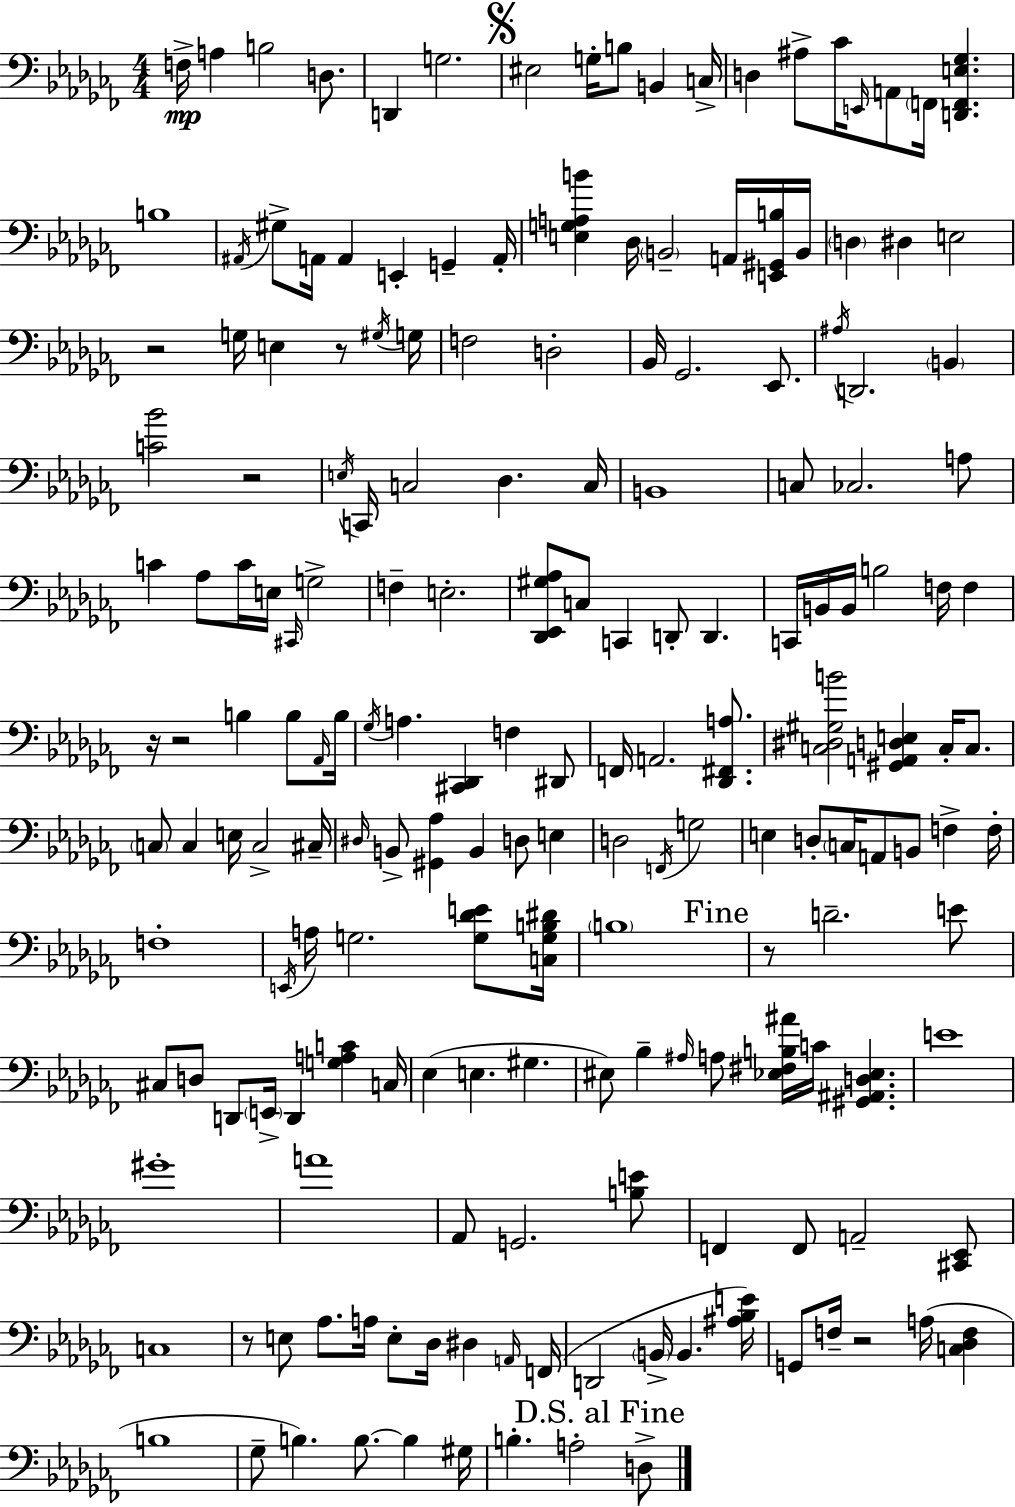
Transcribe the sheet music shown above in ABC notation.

X:1
T:
M:4/4
L:1/8
K:Abm clef=bass
!mp!!accent!=F,/2 =A,2 =B,4 =D,3/2 | =D,,2 =G,6 !segno!| ^E,4 .=G,/2 =B, =B,,2 !accent!=C,/2 | =D,2 !accent!^A, C/2 {=E,,/2} =A,, =F,,/2 [=D,,=F,,=E,G,]3 |
=B,8 | {/^A,,/2} !accent!^G, =A,,/2 =A,,2 .=E,,2 !tenuto!=G,,2 .=A,,/2 | [=E,=G,=A,=B]2 D,/2 !tenuto!=B,,4 =A,,/2 [=E,,^G,,=B,]/2 =B,,/2 | =D,2 ^D,2 =E,4 |
z4 =G,/2 =E,2 z {/^G,/2} =G,/2 | =F,4 .=D,4 | B,,/2 G,,6 E,,3/2 | {/^A,/2} =D,,6 =B,,2 |
[=CB]4 z4 | {/=E,/2} =C,,/2 =C,4 D,3 =C,/2 | =B,,8 | =C, _C,6 =A, |
=C2 A, =C/2 =E,/2 {^C,,/2} !accent!=G,4 | !tenuto!=F,2 .=E,6 | [D,,E,,^G,A,] =C, =C,,2 .=D,, =D,,3 | =C,,/2 =B,,/2 =B,,/2 =B,4 =F,/2 =F,2 |
z/2 z4 =B,2 =B, {A,,/2} =B,/2 | {/G,/2} =A,3 [^C,,D,,]2 =F,2 ^D,, | =F,,/2 =A,,6 [D,,^F,,=A,]3/2 | [=C,^D,^G,=B]4 [^G,,=A,,=D,=E,]2 .=C,/2 =C,3/2 |
=C, =C,2 =E,/2 !accent!=C,4 !tenuto!^C,/2 | {^D,/2} !accent!=B,, [^G,,A,]2 =B,,2 =D, =E,2 | =D,4 {/=F,,/2} =G,4 | =E,2 .=D, =C,/2 =A,, =B,, !accent!=F,2 .=F,/2 |
.=F,8 | {/=E,,/2} =A,/2 =G,6 [=G,D=E] [=C,=G,=B,^D]/2 | =B,8 "^Fine"| z !tenuto!=D6 =E |
^C, =D, =D,, !accent!=E,,/2 =D,,2 [=G,=A,=C]2 =C,/2 | (E,2 =E,3 ^G,3 | ^E,) !tenuto!B,2 {^A,/2} =A, [_E,^F,=B,^A]/2 =C/2 [^G,,^A,,=D,_E,]3 | =E8 |
.^G8 | =A8 | A,, =G,,6 [=B,=E] | =F,,2 =F,, !tenuto!=A,,4 [^C,,E,,] |
=C,8 | z =E, A,3/2 =A,/2 .=E, D,/2 ^D,2 {=A,,/2} (=F,,/2 | =D,,4 !accent!=B,,/2 =B,,3 [^A,_B,=E]/2) | =G,, !tenuto!=F,/2 z4 (=A,/2 [=C,D,=F,]2 |
=B,8 | !tenuto!G, =B,3) =B,3/2- =B,2 ^G,/2 | .=B,3 .=A,4 !accent!=D, "^D.S. al Fine"|]